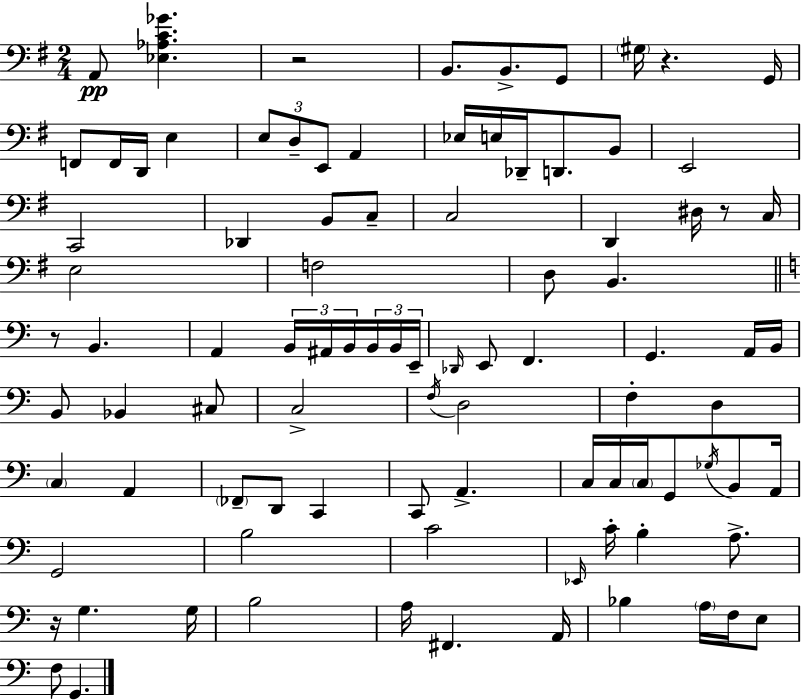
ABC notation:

X:1
T:
M:2/4
L:1/8
K:G clef=bass
!pp!A,, [_E,_A,C_G]3 | z4 | B,,3/2 !accent!B,,3/2 G,, | ^G,/2 z3 =G,,/2 |
=F,, =F,,/2 D,,/2 E,2 | (3E, !tenuto!D, E,, A,,2 | _E,/2 =E,/2 !tenuto!_D,,/2 =D,,3/2 B,, | E,,4 |
C,,4 | _D,,2 B,, !tenuto!C, | C,4 | D,,2 ^D,/2 z C,/2 |
E,4 | =F,4 | D, B,,3 ||
K:C clef=bass
z B,,3 | A,,2 (3B,,/2 ^A,,/2 B,,/2 (3B,,/2 B,,/2 !tenuto!E,,/2 | {_D,,/2} E,, F,,3 | G,,3 A,,/2 B,,/2 |
B,, _B,,2 ^C, | !accent!C,4 | {/F,/2} D,4 | .F,2 D,2 |
C,2 A,,2 | !tenuto!_F,, D,, C,,2 | C,, !accent!A,,3 | C,/2 C,/2 C,/2 G,, {/_G,/2} B,, A,,/2 |
G,,4 | B,4 | C4 | {_E,,/2} .C/2 .B,2 !accent!A,3/2 |
z/2 G,3 G,/2 | B,4 | A,/2 ^F,,3 A,,/2 | _B,2 A,/2 F,/2 E, |
F, G,,3 |]